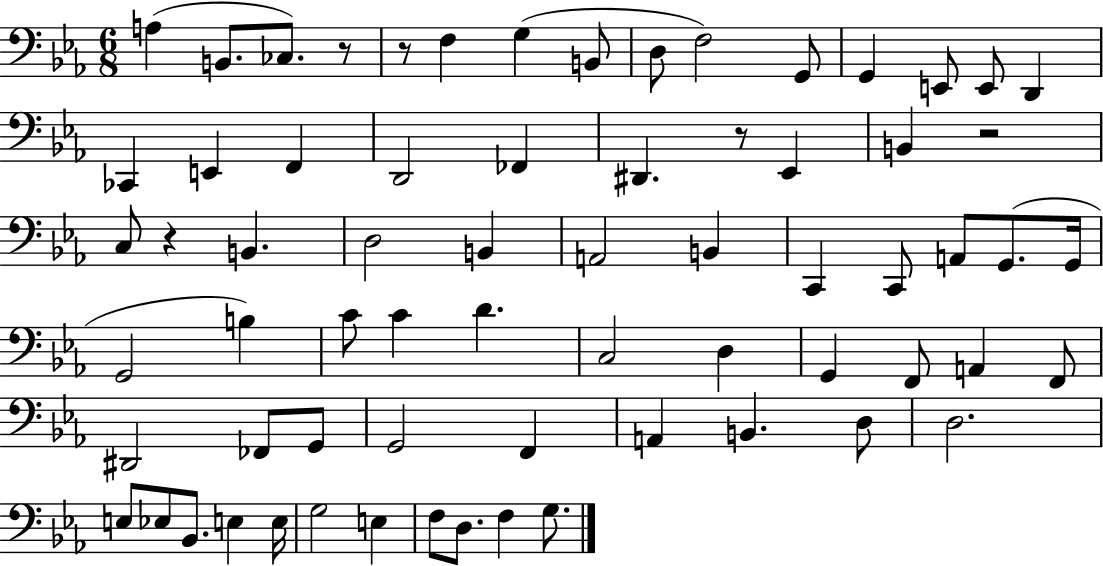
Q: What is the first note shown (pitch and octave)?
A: A3